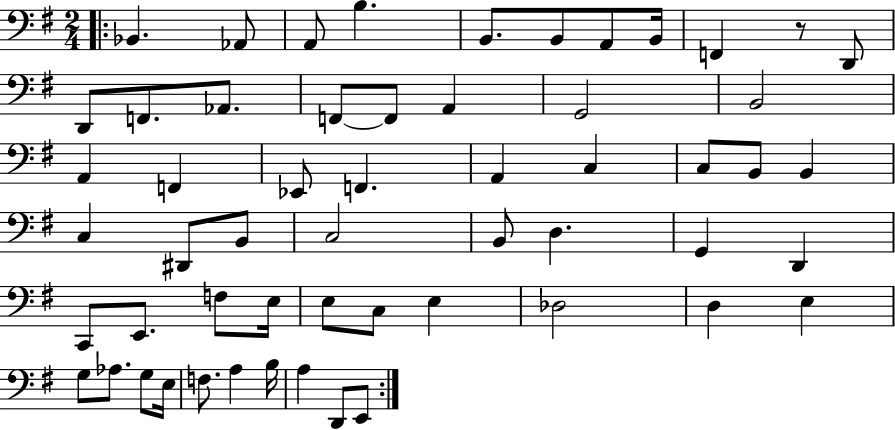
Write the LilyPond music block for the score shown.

{
  \clef bass
  \numericTimeSignature
  \time 2/4
  \key g \major
  \repeat volta 2 { \bar ".|:" bes,4. aes,8 | a,8 b4. | b,8. b,8 a,8 b,16 | f,4 r8 d,8 | \break d,8 f,8. aes,8. | f,8~ f,8 a,4 | g,2 | b,2 | \break a,4 f,4 | ees,8 f,4. | a,4 c4 | c8 b,8 b,4 | \break c4 dis,8 b,8 | c2 | b,8 d4. | g,4 d,4 | \break c,8 e,8. f8 e16 | e8 c8 e4 | des2 | d4 e4 | \break g8 aes8. g8 e16 | f8. a4 b16 | a4 d,8 e,8 | }
}